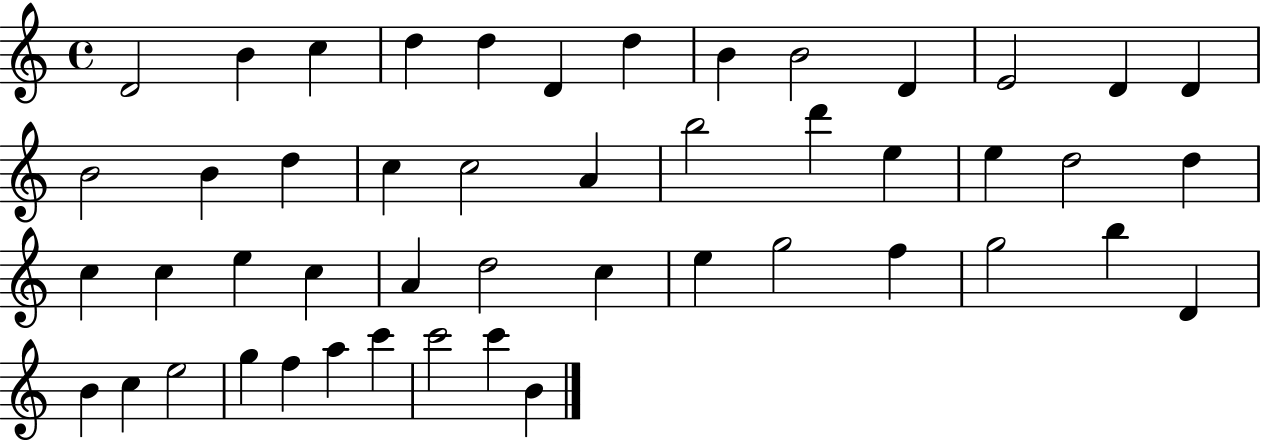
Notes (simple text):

D4/h B4/q C5/q D5/q D5/q D4/q D5/q B4/q B4/h D4/q E4/h D4/q D4/q B4/h B4/q D5/q C5/q C5/h A4/q B5/h D6/q E5/q E5/q D5/h D5/q C5/q C5/q E5/q C5/q A4/q D5/h C5/q E5/q G5/h F5/q G5/h B5/q D4/q B4/q C5/q E5/h G5/q F5/q A5/q C6/q C6/h C6/q B4/q